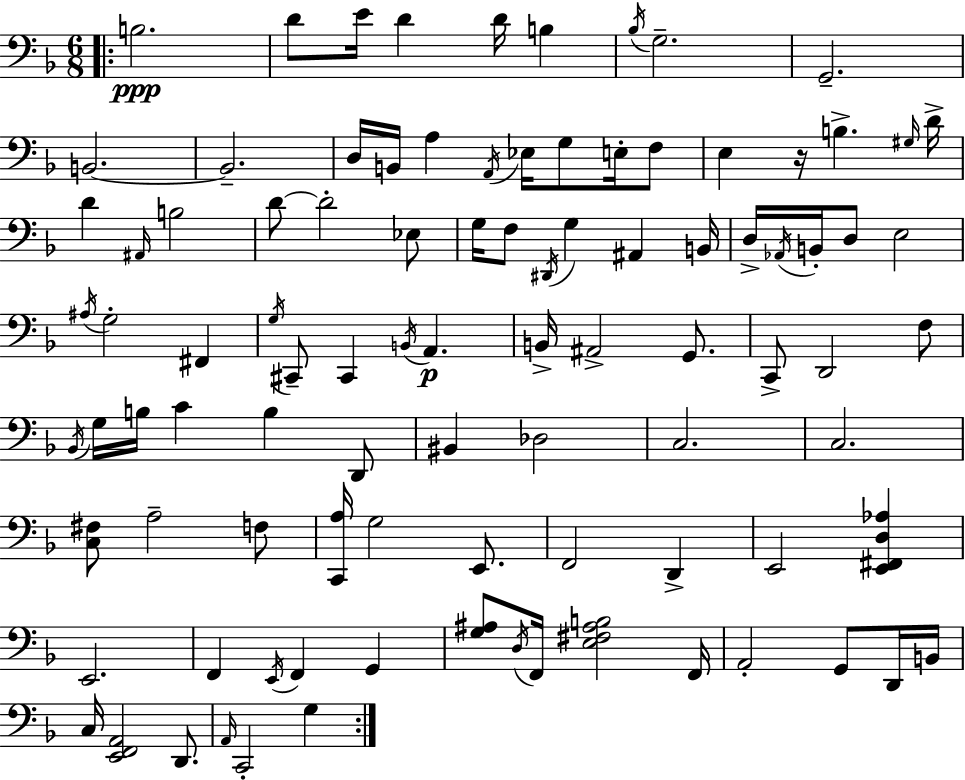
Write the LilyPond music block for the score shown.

{
  \clef bass
  \numericTimeSignature
  \time 6/8
  \key d \minor
  \repeat volta 2 { \bar ".|:" b2.\ppp | d'8 e'16 d'4 d'16 b4 | \acciaccatura { bes16 } g2.-- | g,2.-- | \break b,2.~ | b,2.-- | d16 b,16 a4 \acciaccatura { a,16 } ees16 g8 e16-. f8 | e4 r16 b4.-> \grace { gis16 } d'16-> | \break d'4 \grace { ais,16 } b2 | d'8~ d'2-. ees8 | g16 f8 \acciaccatura { dis,16 } g4 ais,4 b,16 | d16-> \acciaccatura { aes,16 } b,16-. d8 e2 | \break \acciaccatura { ais16 } g2-. fis,4 | \acciaccatura { g16 } cis,8-- cis,4 \acciaccatura { b,16 }\p a,4. | b,16-> ais,2-> g,8. | c,8-> d,2 f8 | \break \acciaccatura { bes,16 } g16 b16 c'4 b4 d,8 | bis,4 des2 | c2. | c2. | \break <c fis>8 a2-- f8 | <c, a>16 g2 e,8. | f,2 d,4-> | e,2 <e, fis, d aes>4 | \break e,2. | f,4 \acciaccatura { e,16 } f,4 g,4 | <g ais>8 \acciaccatura { d16 } f,16 <e fis ais b>2 f,16 | a,2-. g,8 d,16 b,16 | \break c16 <e, f, a,>2 d,8. | \grace { a,16 } c,2-. g4 | }
}